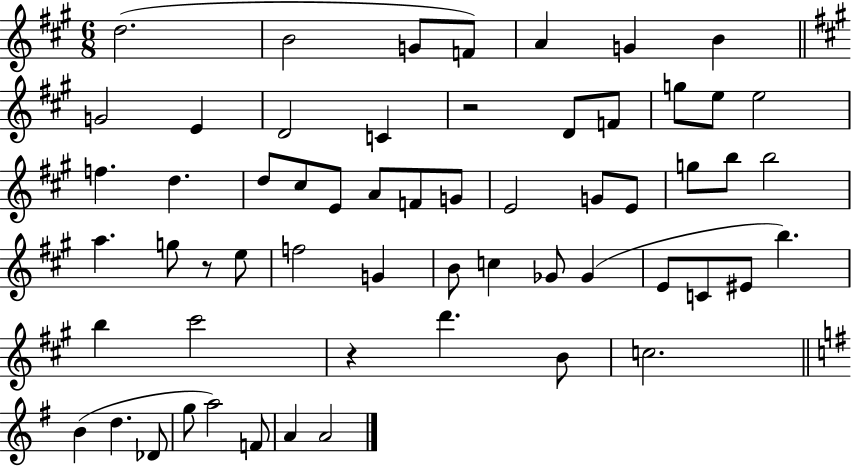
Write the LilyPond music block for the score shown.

{
  \clef treble
  \numericTimeSignature
  \time 6/8
  \key a \major
  d''2.( | b'2 g'8 f'8) | a'4 g'4 b'4 | \bar "||" \break \key a \major g'2 e'4 | d'2 c'4 | r2 d'8 f'8 | g''8 e''8 e''2 | \break f''4. d''4. | d''8 cis''8 e'8 a'8 f'8 g'8 | e'2 g'8 e'8 | g''8 b''8 b''2 | \break a''4. g''8 r8 e''8 | f''2 g'4 | b'8 c''4 ges'8 ges'4( | e'8 c'8 eis'8 b''4.) | \break b''4 cis'''2 | r4 d'''4. b'8 | c''2. | \bar "||" \break \key e \minor b'4( d''4. des'8 | g''8 a''2) f'8 | a'4 a'2 | \bar "|."
}